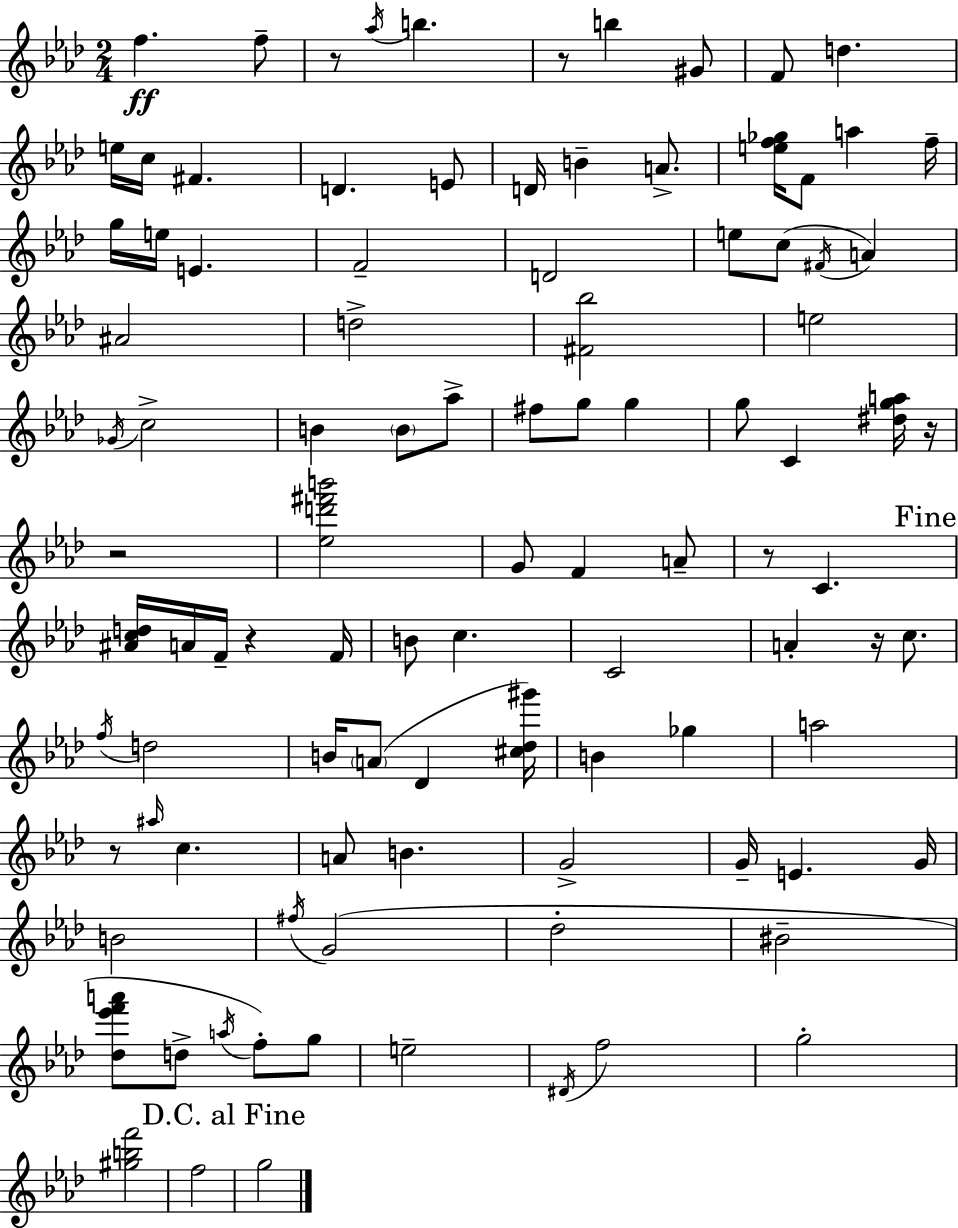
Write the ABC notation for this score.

X:1
T:
M:2/4
L:1/8
K:Fm
!ff!f3 !tenuto!f | z {/a/2} =b3 | z =b2 ^G | F =d3 |
=e/2 c/2 ^F3 | =D3 =E | =D/2 !tenuto!=B2 !accent!=A3/2 | [=ef_g]/2 F =a2 !tenuto!f/2 |
g/2 =e/2 =E3 | !tenuto!F4 | =D4 | =e (c {/^F/2} =A2) |
^A4 | !accent!=d4 | [^Fb]4 | =e4 |
{/_G/2} !accent!c4 | =B2 =B !accent!a | ^f g g2 | g C2 [^dg=a]/2 z/2 |
z4 | [e=d'^f'=b']4 | G F2 !tenuto!=A | z C3 "^Fine"|
[^Ac=d]/2 =A/2 !tenuto!F/2 z2 F/2 | =B c3 | C4 | .=A2 z/2 c3/2 |
{/f/2} =d4 | =B/2 (=A D2 [^cd^g']/2) | =B2 _g2 | =a4 |
z {^a/2} c3 | =A =B3 | !accent!G4 | !tenuto!G/2 =E3 G/2 |
=B4 | {/^f/2} (G4 | .d4 | !tenuto!^B4 |
[de'f'=a'] !accent!=d {/=a/2} .f) g | !tenuto!=e4 | {/^D/2} f4 | .g4 |
[^g=bf']4 | f4 | g4 "^D.C. al Fine"|]